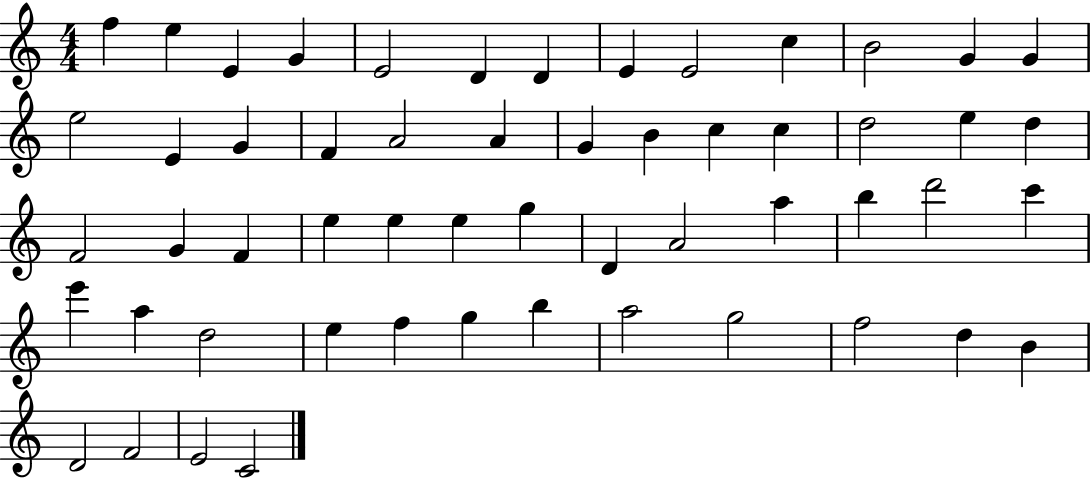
{
  \clef treble
  \numericTimeSignature
  \time 4/4
  \key c \major
  f''4 e''4 e'4 g'4 | e'2 d'4 d'4 | e'4 e'2 c''4 | b'2 g'4 g'4 | \break e''2 e'4 g'4 | f'4 a'2 a'4 | g'4 b'4 c''4 c''4 | d''2 e''4 d''4 | \break f'2 g'4 f'4 | e''4 e''4 e''4 g''4 | d'4 a'2 a''4 | b''4 d'''2 c'''4 | \break e'''4 a''4 d''2 | e''4 f''4 g''4 b''4 | a''2 g''2 | f''2 d''4 b'4 | \break d'2 f'2 | e'2 c'2 | \bar "|."
}